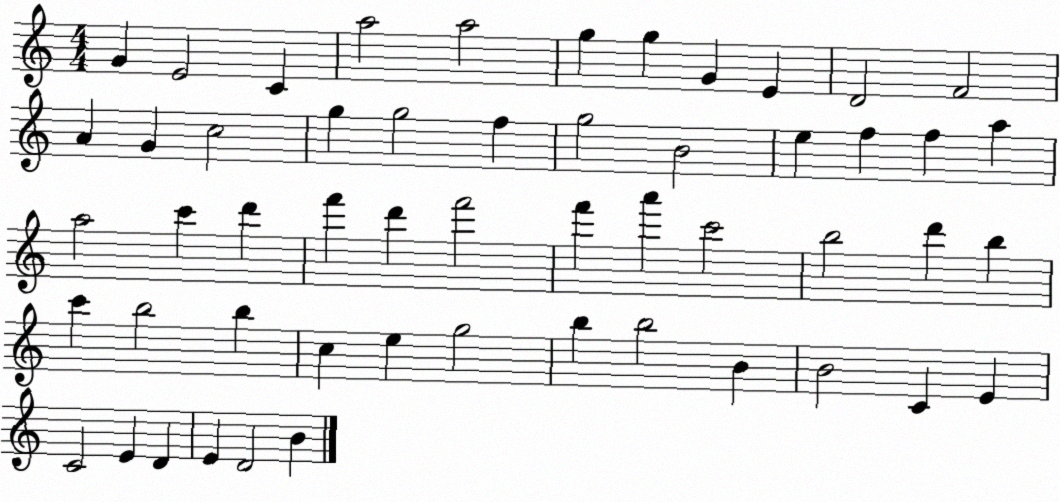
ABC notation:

X:1
T:
M:4/4
L:1/8
K:C
G2 E4 C2 | a4 a4 | g2 g2 G2 E2 | D4 F4 |
A2 G2 c4 | g2 g4 f2 | g4 B4 | e2 f2 f2 a2 |
a4 c'2 d'2 | f'2 d'2 f'4 | f'2 a'2 c'4 | b4 d'2 b2 |
c'2 b4 b2 | c2 e2 g4 | b2 b4 B2 | B4 C2 E2 |
C4 E2 D2 | E2 D4 B2 |]